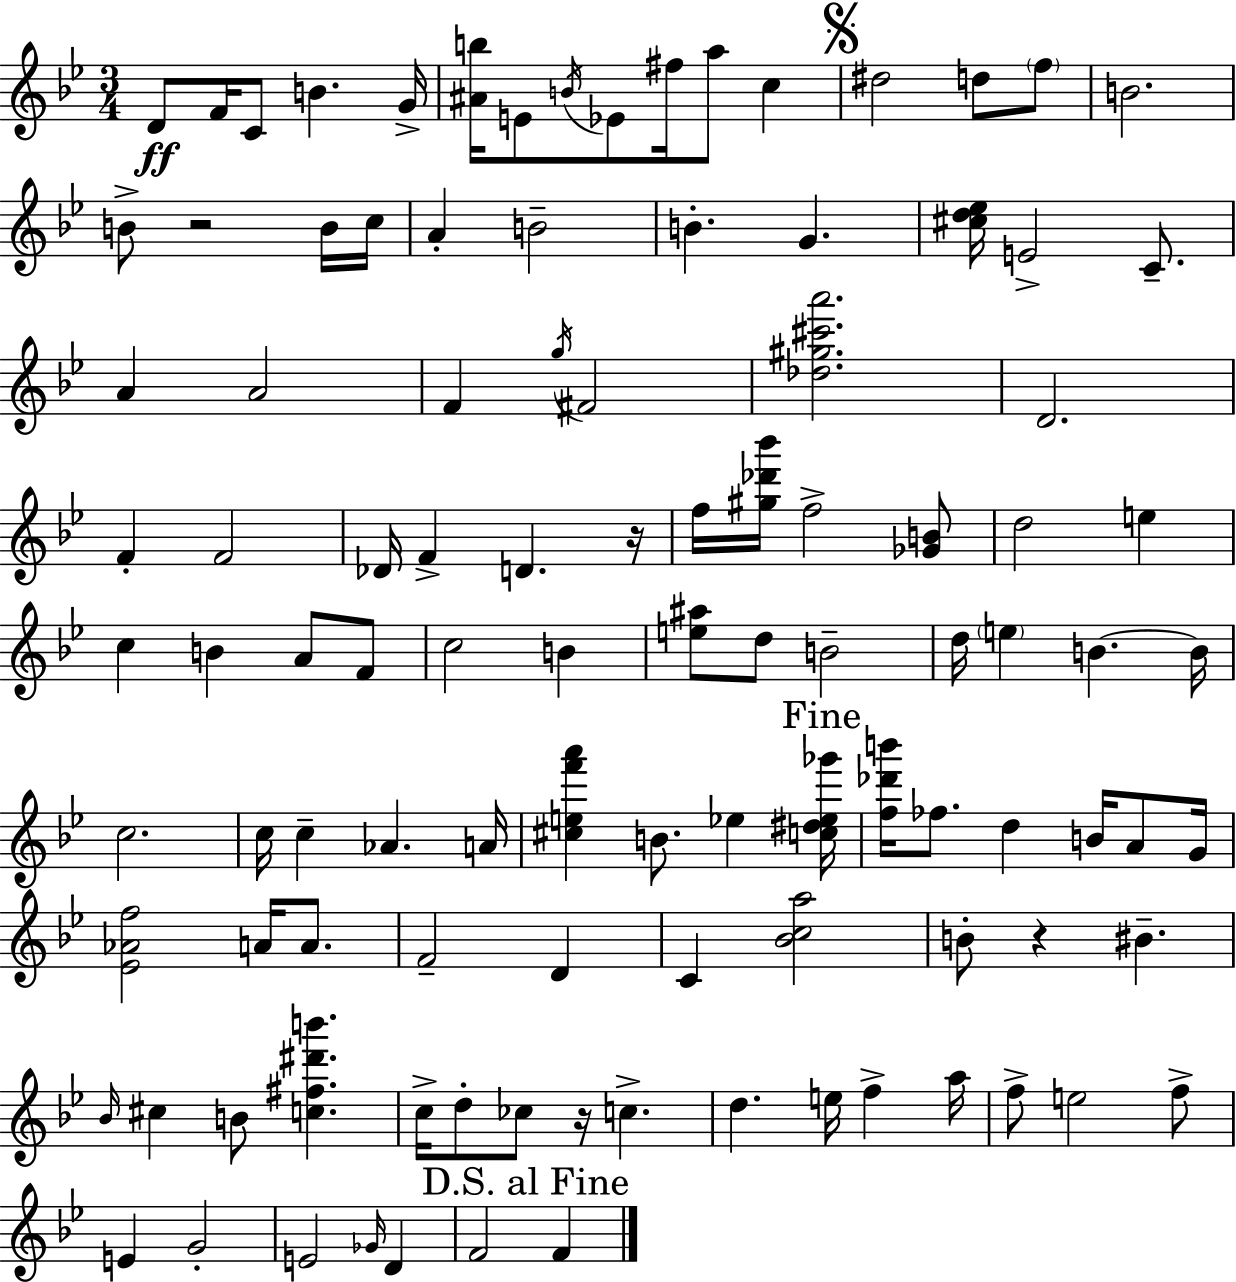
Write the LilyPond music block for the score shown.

{
  \clef treble
  \numericTimeSignature
  \time 3/4
  \key g \minor
  d'8\ff f'16 c'8 b'4. g'16-> | <ais' b''>16 e'8 \acciaccatura { b'16 } ees'8 fis''16 a''8 c''4 | \mark \markup { \musicglyph "scripts.segno" } dis''2 d''8 \parenthesize f''8 | b'2. | \break b'8-> r2 b'16 c''16 | a'4-. b'2-- | b'4.-. g'4. | <cis'' d'' ees''>16 e'2-> c'8.-- | \break a'4 a'2 | f'4 \acciaccatura { g''16 } fis'2 | <des'' gis'' cis''' a'''>2. | d'2. | \break f'4-. f'2 | des'16 f'4-> d'4. r16 | f''16 <gis'' des''' bes'''>16 f''2-> <ges' b'>8 | d''2 e''4 | \break c''4 b'4 a'8 f'8 | c''2 b'4 | <e'' ais''>8 d''8 b'2-- | d''16 \parenthesize e''4 b'4.~ b'16 | \break c''2. | c''16 c''4-- aes'4. a'16 | <cis'' e'' f''' a'''>4 b'8. ees''4 <c'' dis'' ees'' ges'''>16 | \once \override Score.RehearsalMark.break-visibility = #begin-of-line-invisible \once \override Score.RehearsalMark.self-alignment-X = #RIGHT \mark "Fine" <f'' des''' b'''>16 fes''8. d''4 b'16 a'8 g'16 | \break <ees' aes' f''>2 a'16 a'8. | f'2-- d'4 | c'4 <bes' c'' a''>2 | b'8-. r4 bis'4.-- | \break \grace { bes'16 } cis''4 b'8 <c'' fis'' dis''' b'''>4. | c''16-> d''8-. ces''8 r16 c''4.-> | d''4. e''16 f''4-> a''16 | f''8-> e''2 f''8-> | \break e'4 g'2-. | e'2 \grace { ges'16 } d'4 | f'2 f'4 | \once \override Score.RehearsalMark.break-visibility = #begin-of-line-invisible \once \override Score.RehearsalMark.self-alignment-X = #RIGHT \mark "D.S. al Fine" \bar "|."
}